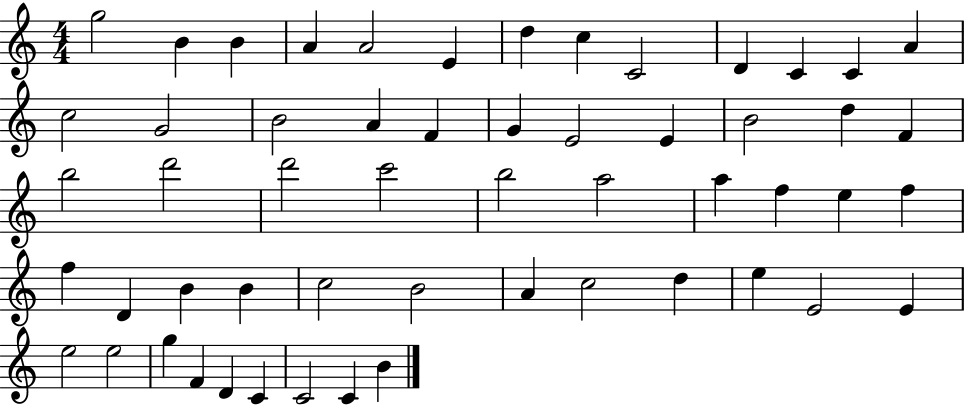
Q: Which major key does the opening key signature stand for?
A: C major